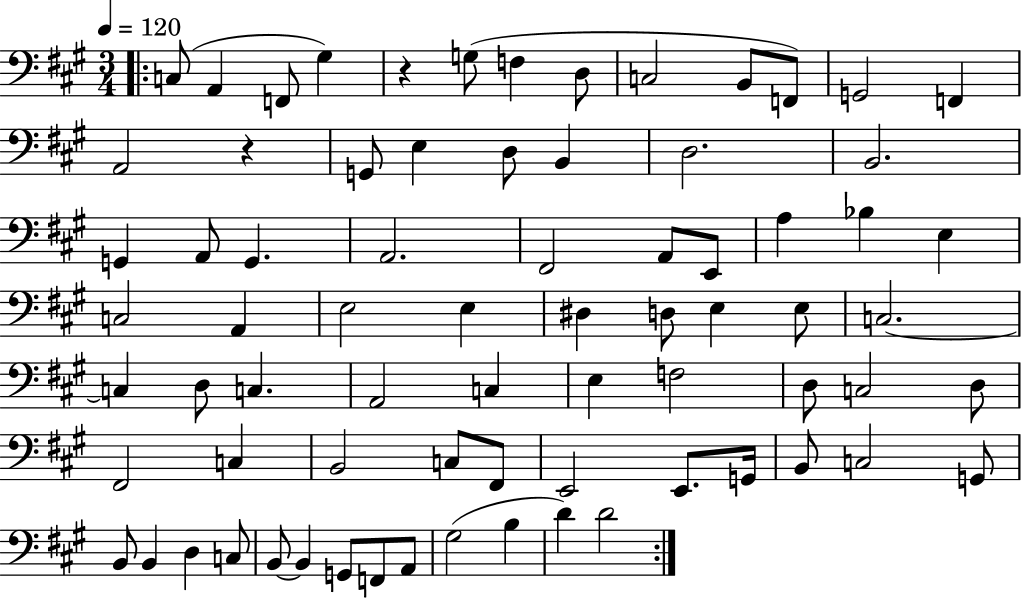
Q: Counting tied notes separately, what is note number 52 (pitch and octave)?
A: C3